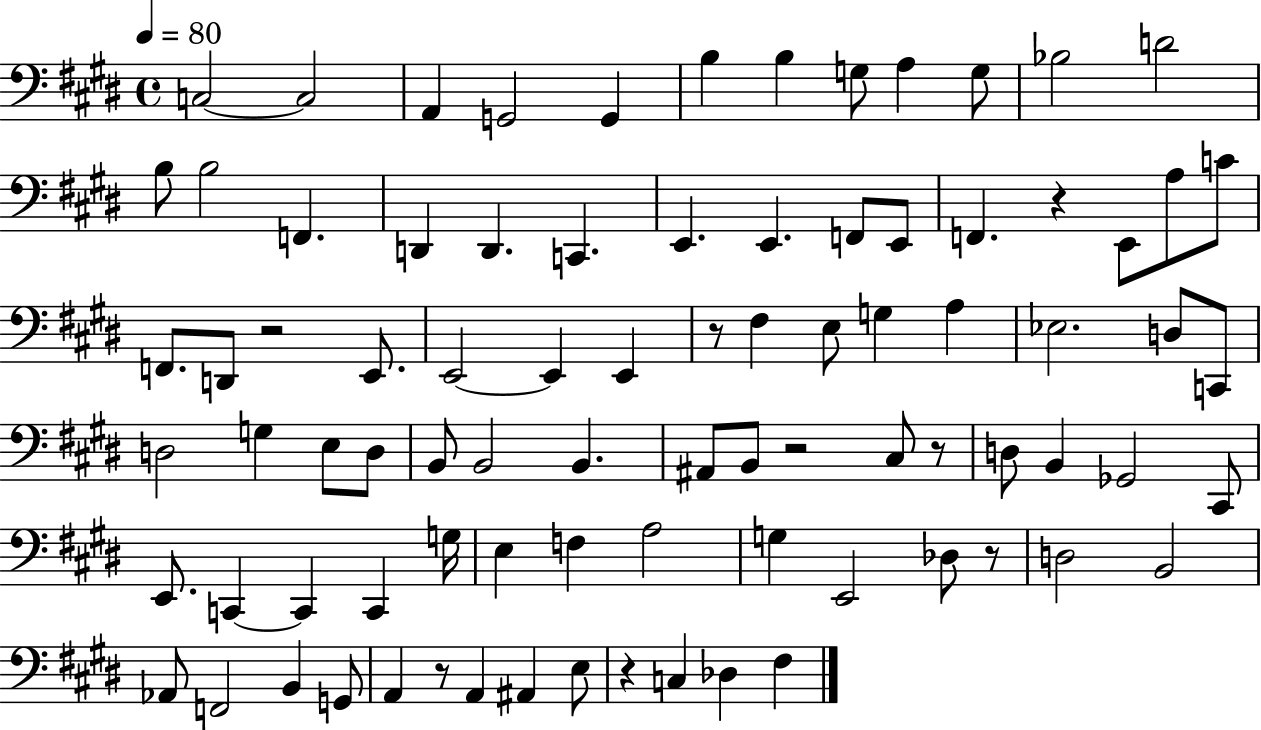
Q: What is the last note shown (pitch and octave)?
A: F#3